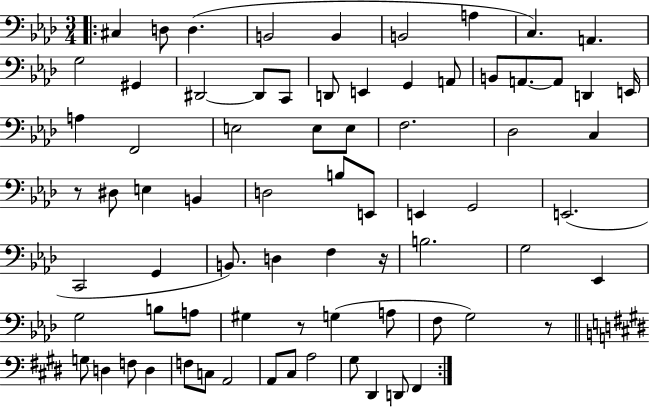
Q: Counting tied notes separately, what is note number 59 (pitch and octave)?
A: F3